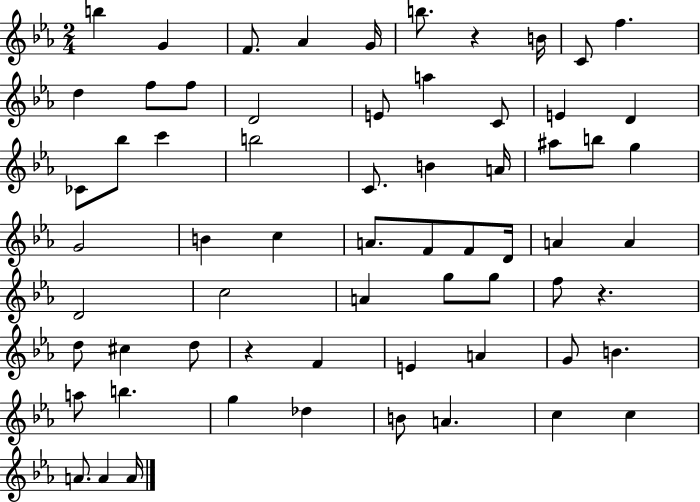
{
  \clef treble
  \numericTimeSignature
  \time 2/4
  \key ees \major
  b''4 g'4 | f'8. aes'4 g'16 | b''8. r4 b'16 | c'8 f''4. | \break d''4 f''8 f''8 | d'2 | e'8 a''4 c'8 | e'4 d'4 | \break ces'8 bes''8 c'''4 | b''2 | c'8. b'4 a'16 | ais''8 b''8 g''4 | \break g'2 | b'4 c''4 | a'8. f'8 f'8 d'16 | a'4 a'4 | \break d'2 | c''2 | a'4 g''8 g''8 | f''8 r4. | \break d''8 cis''4 d''8 | r4 f'4 | e'4 a'4 | g'8 b'4. | \break a''8 b''4. | g''4 des''4 | b'8 a'4. | c''4 c''4 | \break a'8. a'4 a'16 | \bar "|."
}